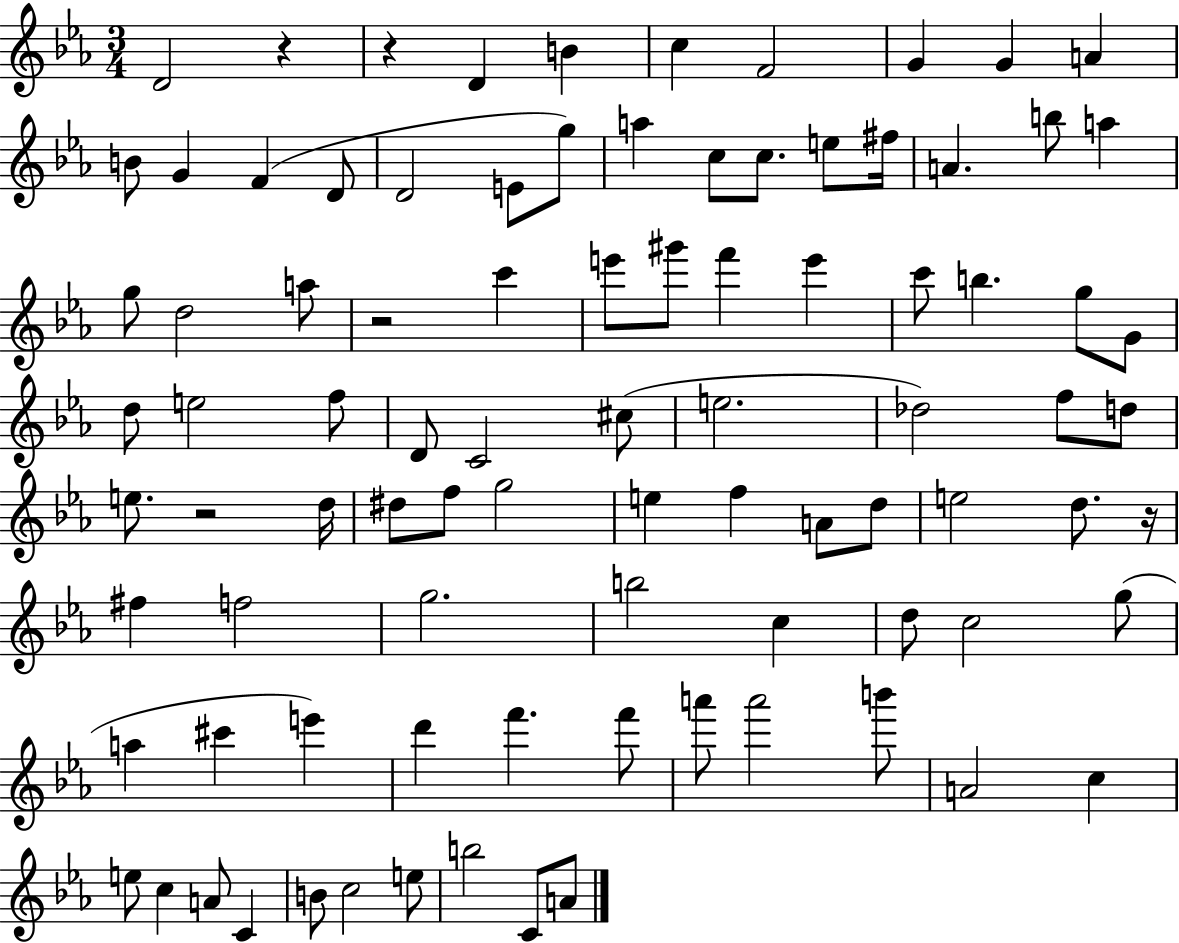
{
  \clef treble
  \numericTimeSignature
  \time 3/4
  \key ees \major
  d'2 r4 | r4 d'4 b'4 | c''4 f'2 | g'4 g'4 a'4 | \break b'8 g'4 f'4( d'8 | d'2 e'8 g''8) | a''4 c''8 c''8. e''8 fis''16 | a'4. b''8 a''4 | \break g''8 d''2 a''8 | r2 c'''4 | e'''8 gis'''8 f'''4 e'''4 | c'''8 b''4. g''8 g'8 | \break d''8 e''2 f''8 | d'8 c'2 cis''8( | e''2. | des''2) f''8 d''8 | \break e''8. r2 d''16 | dis''8 f''8 g''2 | e''4 f''4 a'8 d''8 | e''2 d''8. r16 | \break fis''4 f''2 | g''2. | b''2 c''4 | d''8 c''2 g''8( | \break a''4 cis'''4 e'''4) | d'''4 f'''4. f'''8 | a'''8 a'''2 b'''8 | a'2 c''4 | \break e''8 c''4 a'8 c'4 | b'8 c''2 e''8 | b''2 c'8 a'8 | \bar "|."
}